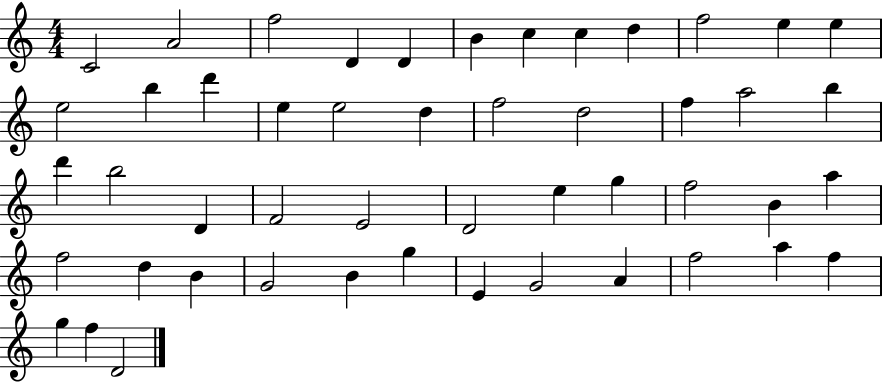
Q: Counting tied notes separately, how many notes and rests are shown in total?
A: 49